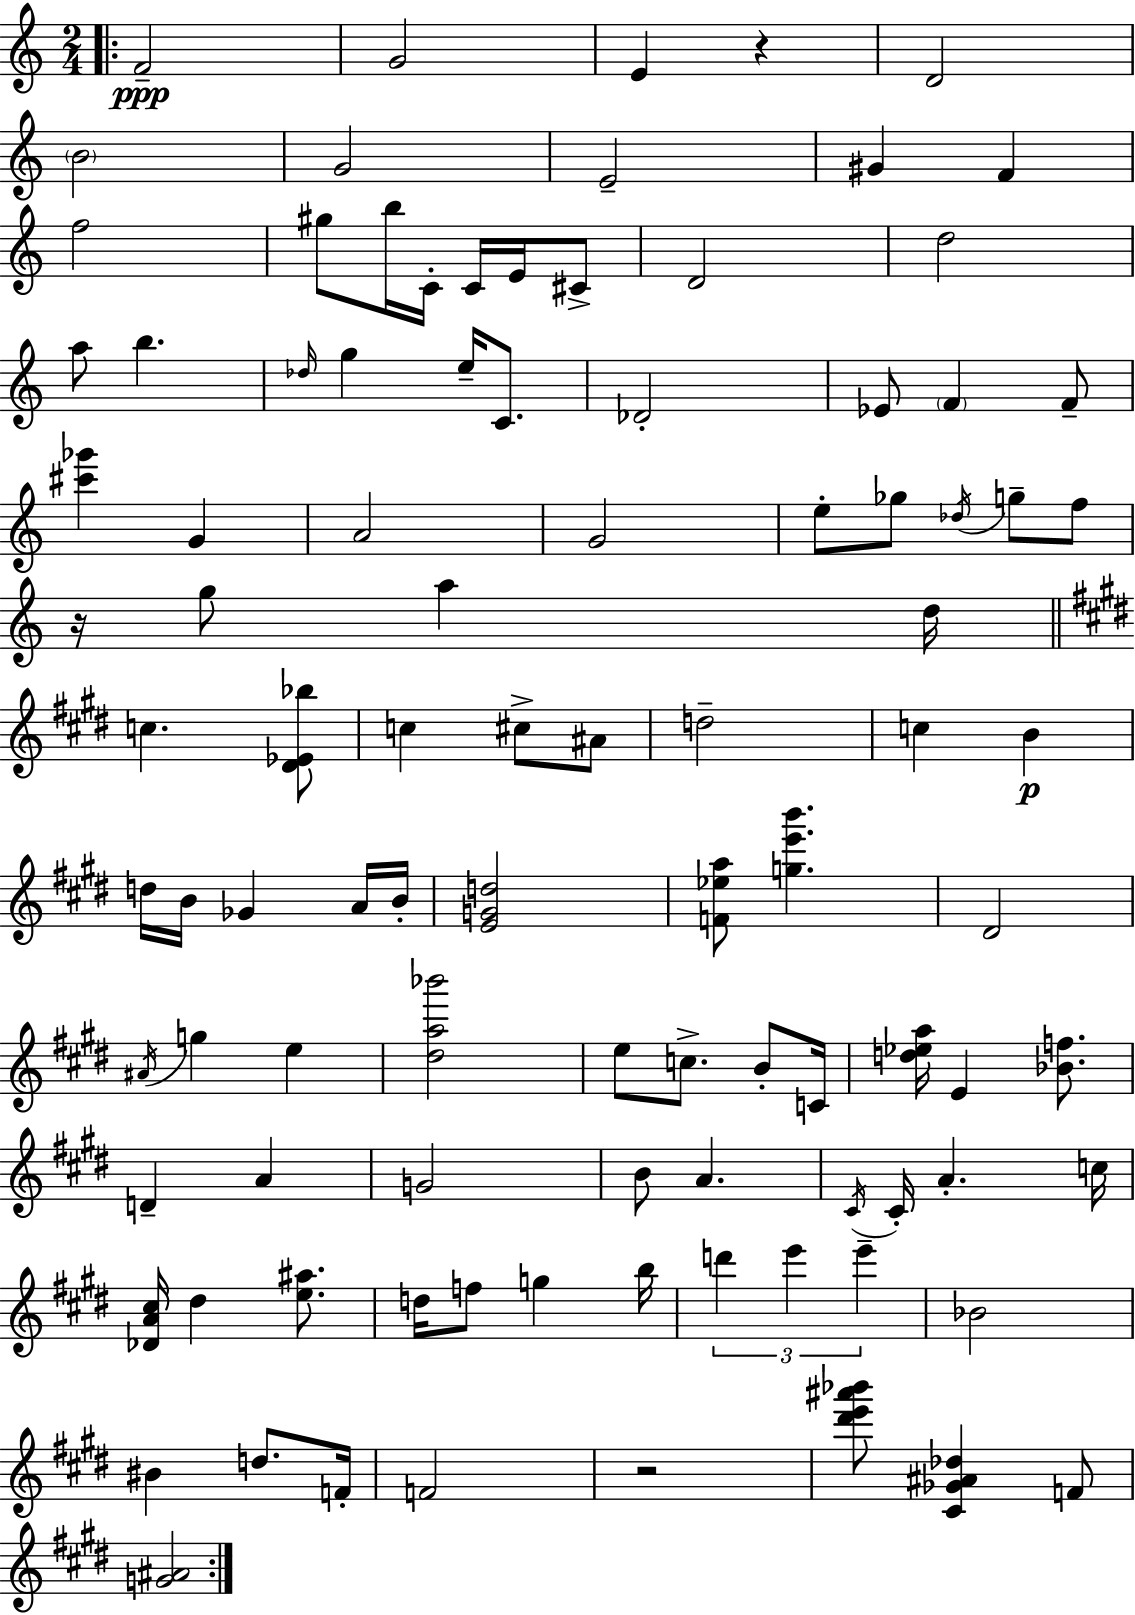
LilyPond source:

{
  \clef treble
  \numericTimeSignature
  \time 2/4
  \key c \major
  \repeat volta 2 { \bar ".|:" f'2--\ppp | g'2 | e'4 r4 | d'2 | \break \parenthesize b'2 | g'2 | e'2-- | gis'4 f'4 | \break f''2 | gis''8 b''16 c'16-. c'16 e'16 cis'8-> | d'2 | d''2 | \break a''8 b''4. | \grace { des''16 } g''4 e''16-- c'8. | des'2-. | ees'8 \parenthesize f'4 f'8-- | \break <cis''' ges'''>4 g'4 | a'2 | g'2 | e''8-. ges''8 \acciaccatura { des''16 } g''8-- f''8 | \break r16 g''8 a''4 d''16 | \bar "||" \break \key e \major c''4. <dis' ees' bes''>8 | c''4 cis''8-> ais'8 | d''2-- | c''4 b'4\p | \break d''16 b'16 ges'4 a'16 b'16-. | <e' g' d''>2 | <f' ees'' a''>8 <g'' e''' b'''>4. | dis'2 | \break \acciaccatura { ais'16 } g''4 e''4 | <dis'' a'' bes'''>2 | e''8 c''8.-> b'8-. c'16 | <d'' ees'' a''>16 e'4 <bes' f''>8. | \break d'4-- a'4 | g'2 | b'8 a'4. | \acciaccatura { cis'16 } cis'16-. a'4.-. c''16 | \break <des' a' cis''>16 dis''4 <e'' ais''>8. | d''16 f''8 g''4 b''16 | \tuplet 3/2 { d'''4 e'''4 e'''4-- } | bes'2 | \break bis'4 d''8. f'16-. | f'2 | r2 | <dis''' e''' ais''' bes'''>8 <cis' ges' ais' des''>4 f'8 | \break <g' ais'>2 | }
}